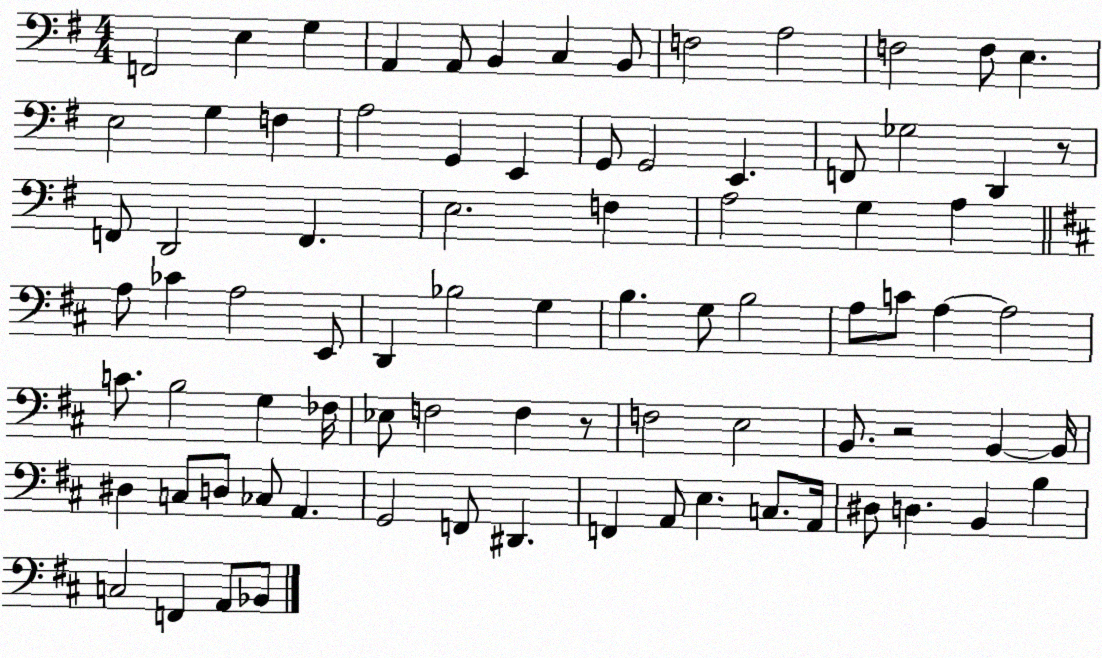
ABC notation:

X:1
T:
M:4/4
L:1/8
K:G clef=bass
=F,,4 E,2 G,2 | A,,2 A,, B,,2 C,2 B,, | =F,4 A,4 | =F,4 =F, E,3 |
E,4 G,2 =F,2 | A,4 G,,2 E,,2 | G,, G,,4 E,,3 | =F,, _G,4 D,,2 z |
=F,, D,,4 =F,,3 | E,6 =F,2 | A,4 G,2 A,2 ||
K:Bm clef=bass
A, _C2 A,4 E,, | D,,2 _B,4 G,2 | B,3 G, B,4 | A, =C A,2- A,4 |
=C3/2 B,4 G,2 _F,/2 | _E, =F,4 =F,2 z | =F,4 E,4 | B,,3/2 z4 B,,2- B,,/2 |
^D,2 =C, =D, _C, A,,3 | G,,4 =F,, ^D,,3 | =F,,2 A,, E,3 =C,3/2 A,,/2 | ^D, =D,3 B,,2 B,2 |
=C,4 =F,,2 A,, _B,, |]